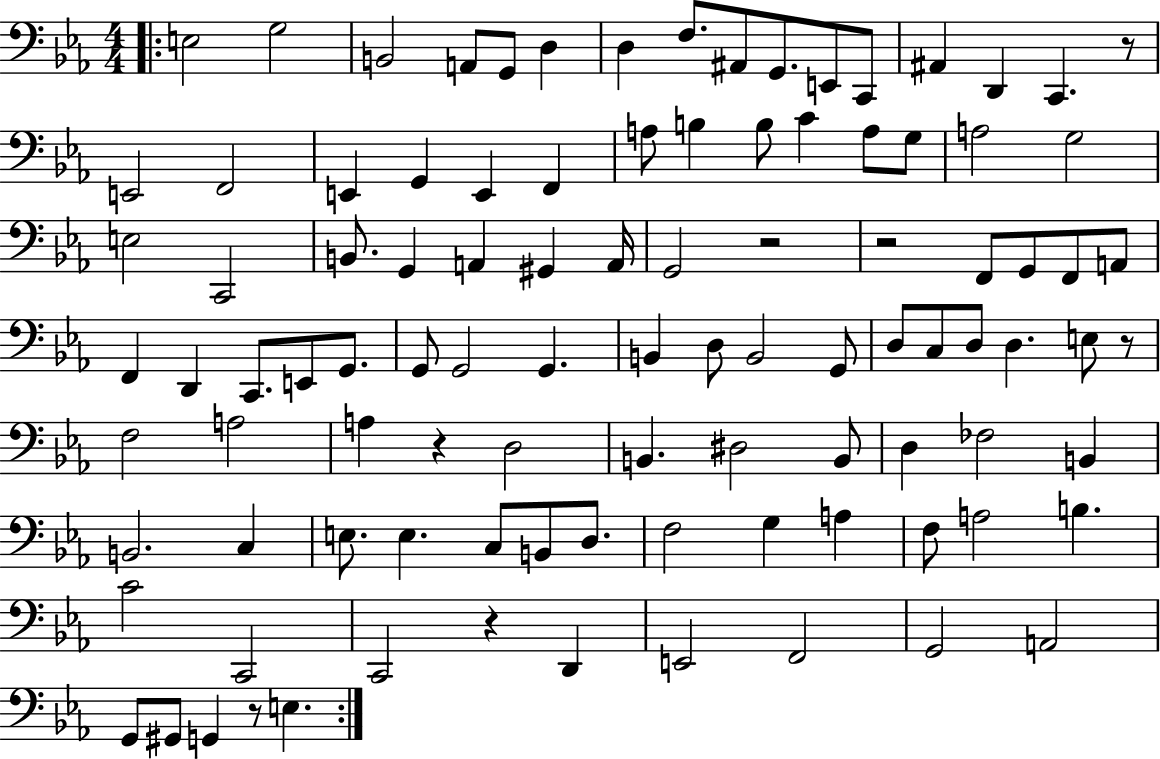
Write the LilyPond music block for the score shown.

{
  \clef bass
  \numericTimeSignature
  \time 4/4
  \key ees \major
  \repeat volta 2 { \bar ".|:" e2 g2 | b,2 a,8 g,8 d4 | d4 f8. ais,8 g,8. e,8 c,8 | ais,4 d,4 c,4. r8 | \break e,2 f,2 | e,4 g,4 e,4 f,4 | a8 b4 b8 c'4 a8 g8 | a2 g2 | \break e2 c,2 | b,8. g,4 a,4 gis,4 a,16 | g,2 r2 | r2 f,8 g,8 f,8 a,8 | \break f,4 d,4 c,8. e,8 g,8. | g,8 g,2 g,4. | b,4 d8 b,2 g,8 | d8 c8 d8 d4. e8 r8 | \break f2 a2 | a4 r4 d2 | b,4. dis2 b,8 | d4 fes2 b,4 | \break b,2. c4 | e8. e4. c8 b,8 d8. | f2 g4 a4 | f8 a2 b4. | \break c'2 c,2 | c,2 r4 d,4 | e,2 f,2 | g,2 a,2 | \break g,8 gis,8 g,4 r8 e4. | }
}